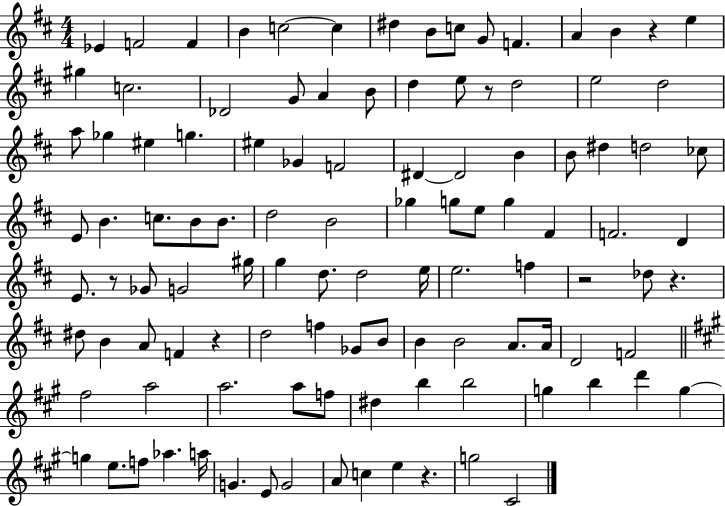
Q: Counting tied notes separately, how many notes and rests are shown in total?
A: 110